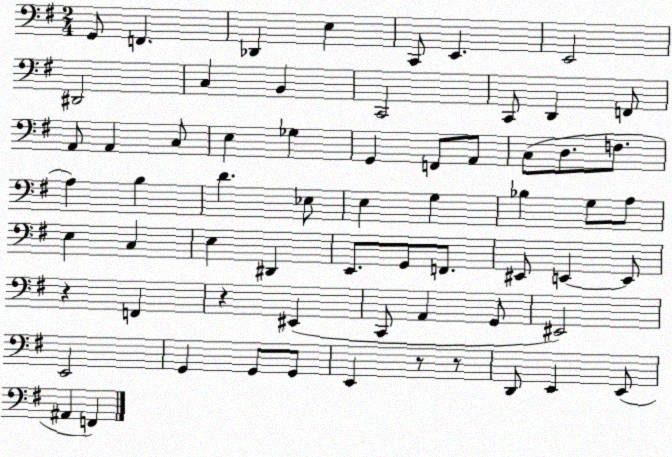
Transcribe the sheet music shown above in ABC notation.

X:1
T:
M:2/4
L:1/8
K:G clef=bass
G,, =F,,3 | _D,,2 E,2 | C,, E,,3 | E,,4 |
^D,,4 | C,2 B,,2 | C,,4 | C,, D,,2 =F,, |
A,, A,,2 C, | E,2 _G,2 | G,,2 =F,, A,, | (C, D,3/2 =F,3/2 |
A,2) B,2 | D3 _E, | E,2 G,2 | _B,2 G, A, |
E,2 C,2 | E,2 ^D,,2 | E,,3/2 G,, =F,,3/2 | ^E,, =E,,2- =E,, |
z2 =F,,2 | z2 (^E,,2 | C,, A,,2 G,, | ^E,,4) |
E,,4 | G,,2 G,, G,, | E,,2 z z | D,, E,,2 (E,, |
^A,,2 =F,,2) |]